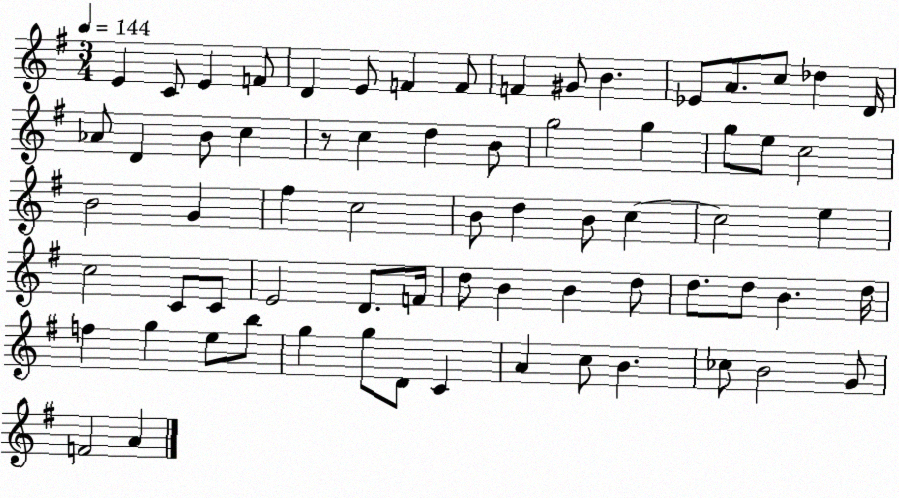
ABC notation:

X:1
T:
M:3/4
L:1/8
Q:1/4=144
K:G
E2 C E2 =F | D2 E =F2 =F | =F2 ^G B3 | _E A3/2 c _d2 =D/2 |
_A D2 B c2 | z c2 d2 B | g4 g2 | g e c4 |
B4 G2 | f2 c4 | B d2 B c2- | c4 e2 |
c4 C C | E4 D3/2 =F/2 | d B2 B2 d | d3/2 d B3 d/2 |
=f2 g2 e b | g2 g D C2 | A2 c B3 | _c B4 G |
=F4 A2 |]